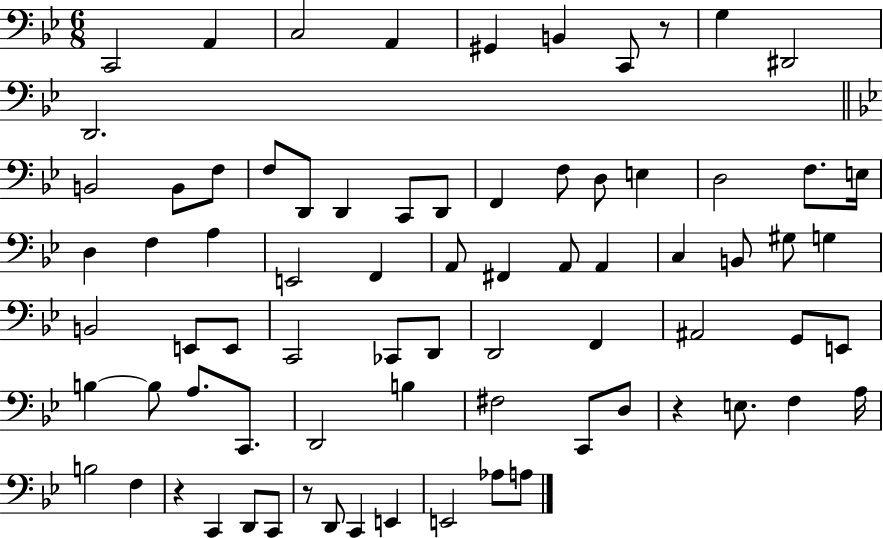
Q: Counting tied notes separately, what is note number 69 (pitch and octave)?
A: E2